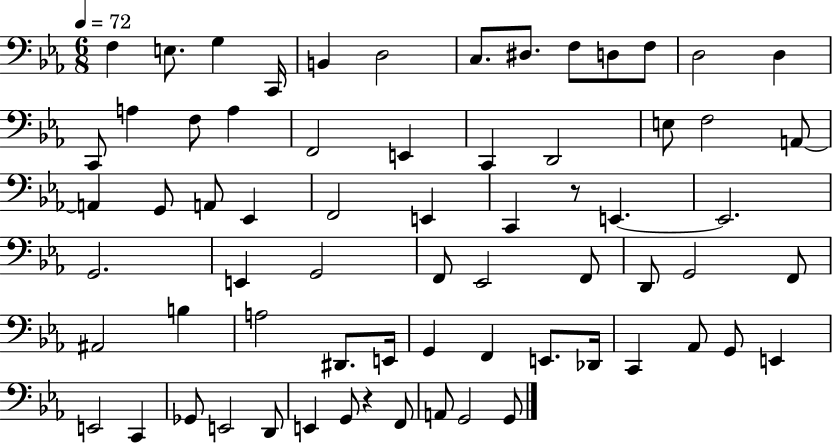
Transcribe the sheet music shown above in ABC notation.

X:1
T:
M:6/8
L:1/8
Q:1/4=72
K:Eb clef=bass
F,2 =E,3/2 G,2 C,,/2 | =B,,2 D,4 | C,3/2 ^D,3/2 F, =D, F, | D,4 D,2 |
C,, =A,2 F, =A,2 | F,,4 =E,,2 | C,,2 D,,4 | =E, F,4 =A,,- |
=A,,2 G,, =A,, E,,2 | F,,4 =E,,2 | C,,2 z =E,,3- | =E,,6 |
G,,6 | =E,,2 G,,4 | F,, E,,4 F,, | D,, G,,4 F,, |
^A,,4 =B,2 | =A,4 ^D,,3/2 =E,,/2 | G,,2 F,,2 =E,,3/2 _D,,/2 | C,,2 A,, G,, =E,,2 |
=E,,4 C,,2 | _G,, =E,,4 D,, | =E,,2 G,, z2 F,, | =A,, G,,4 G,, |]